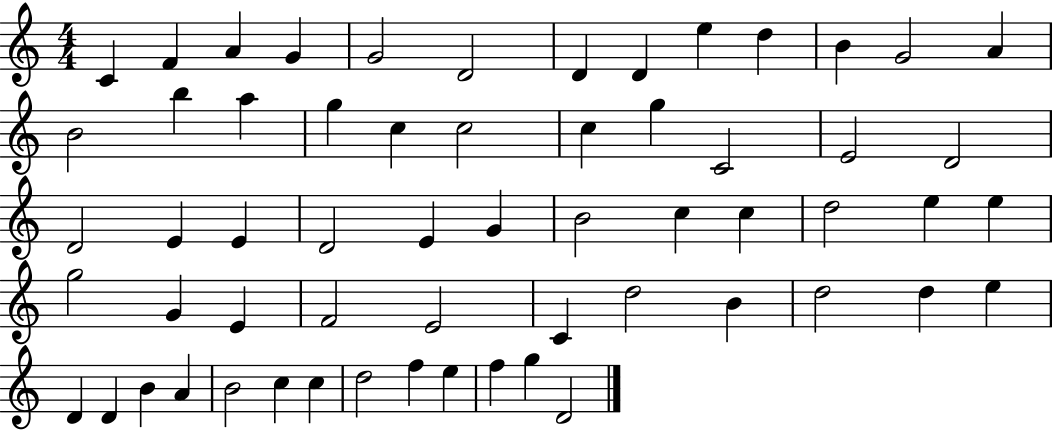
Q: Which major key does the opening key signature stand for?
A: C major